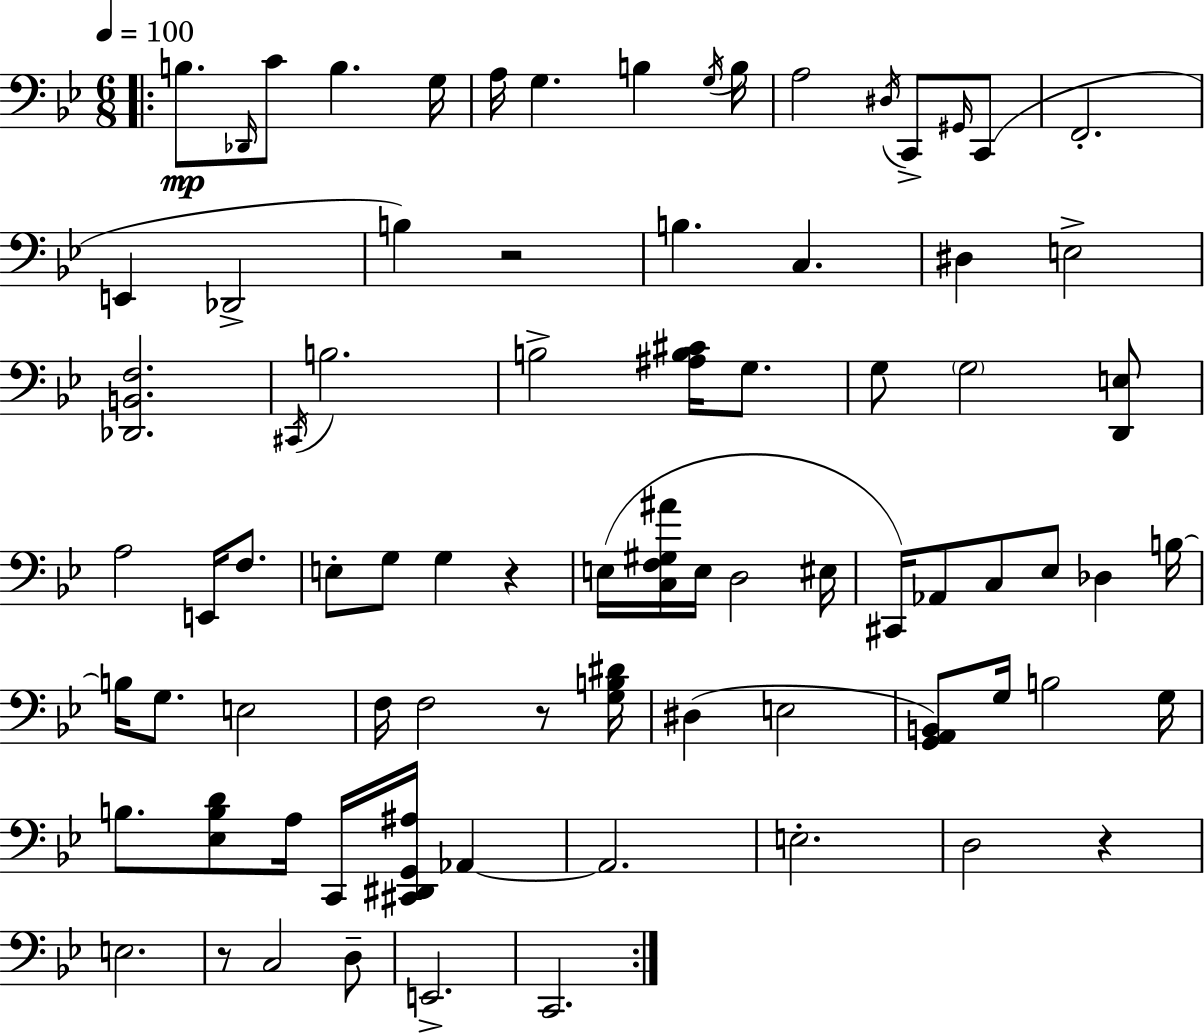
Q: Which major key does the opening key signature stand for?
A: Bb major